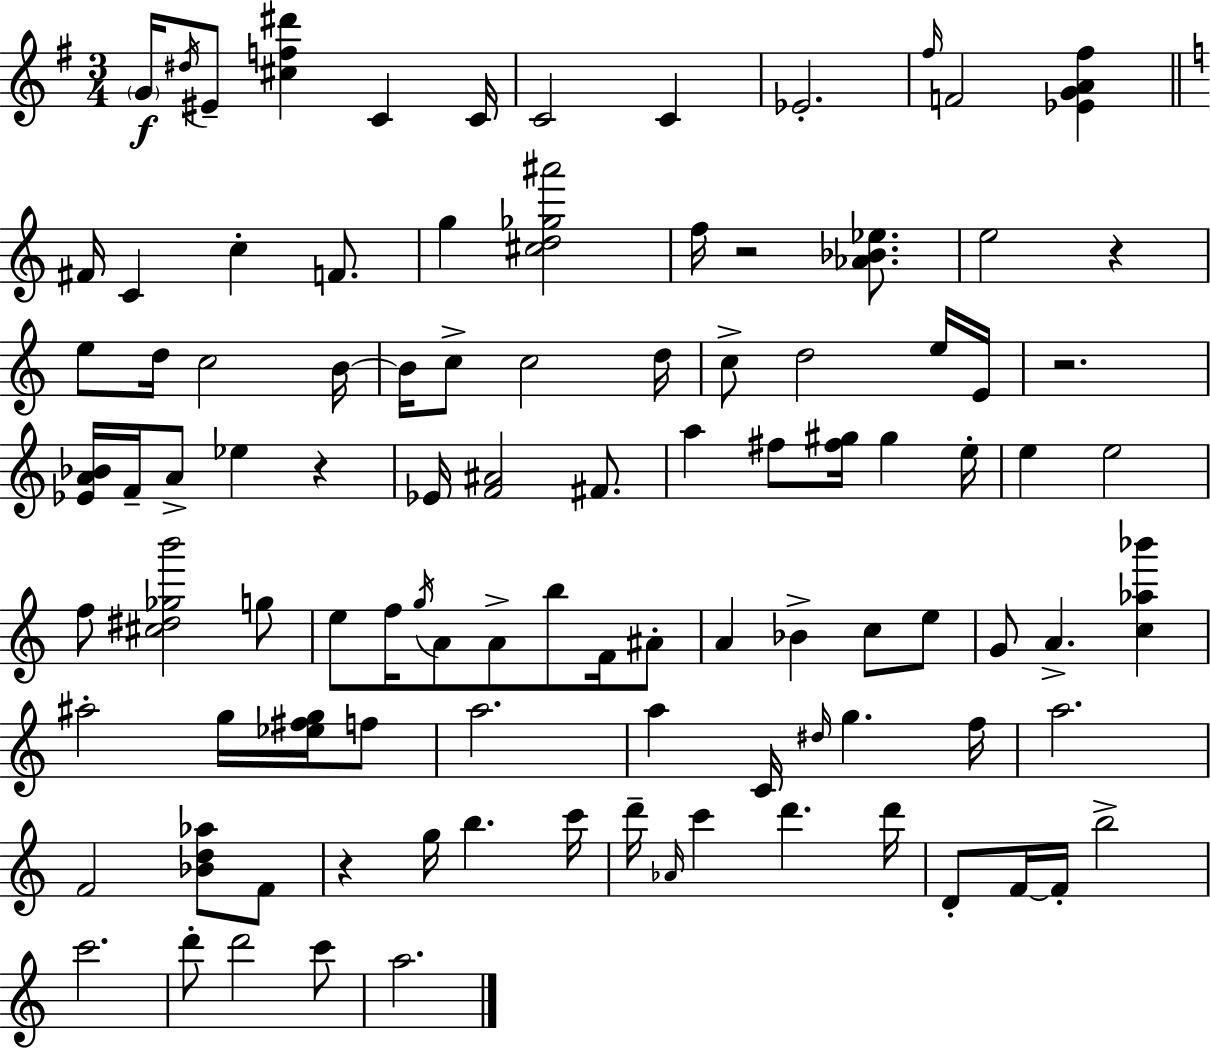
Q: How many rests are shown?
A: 5